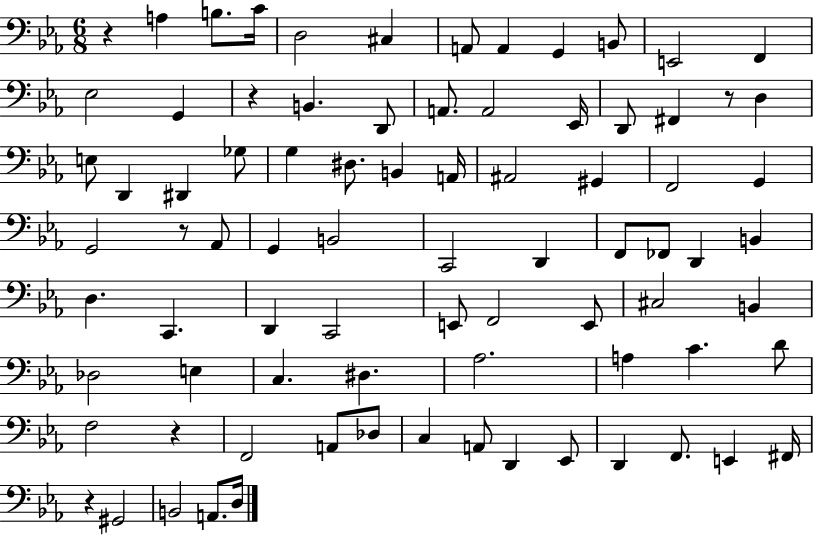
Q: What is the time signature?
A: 6/8